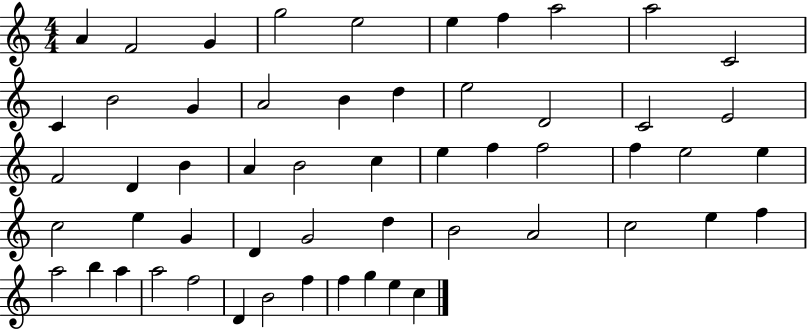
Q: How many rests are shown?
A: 0